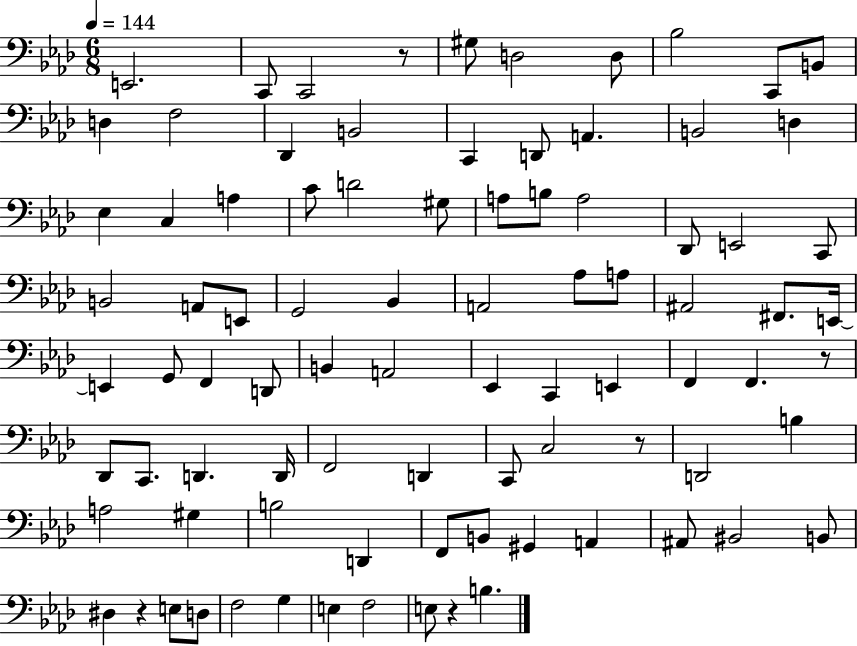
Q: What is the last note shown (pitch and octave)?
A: B3